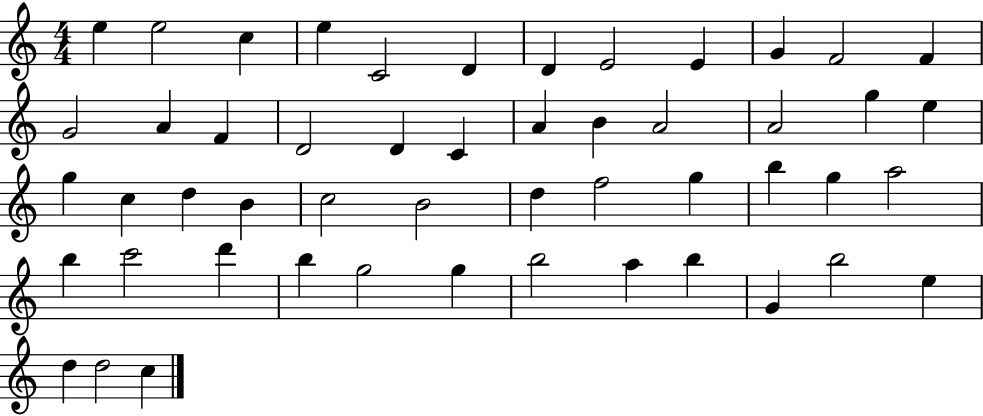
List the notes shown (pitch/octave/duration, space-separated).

E5/q E5/h C5/q E5/q C4/h D4/q D4/q E4/h E4/q G4/q F4/h F4/q G4/h A4/q F4/q D4/h D4/q C4/q A4/q B4/q A4/h A4/h G5/q E5/q G5/q C5/q D5/q B4/q C5/h B4/h D5/q F5/h G5/q B5/q G5/q A5/h B5/q C6/h D6/q B5/q G5/h G5/q B5/h A5/q B5/q G4/q B5/h E5/q D5/q D5/h C5/q